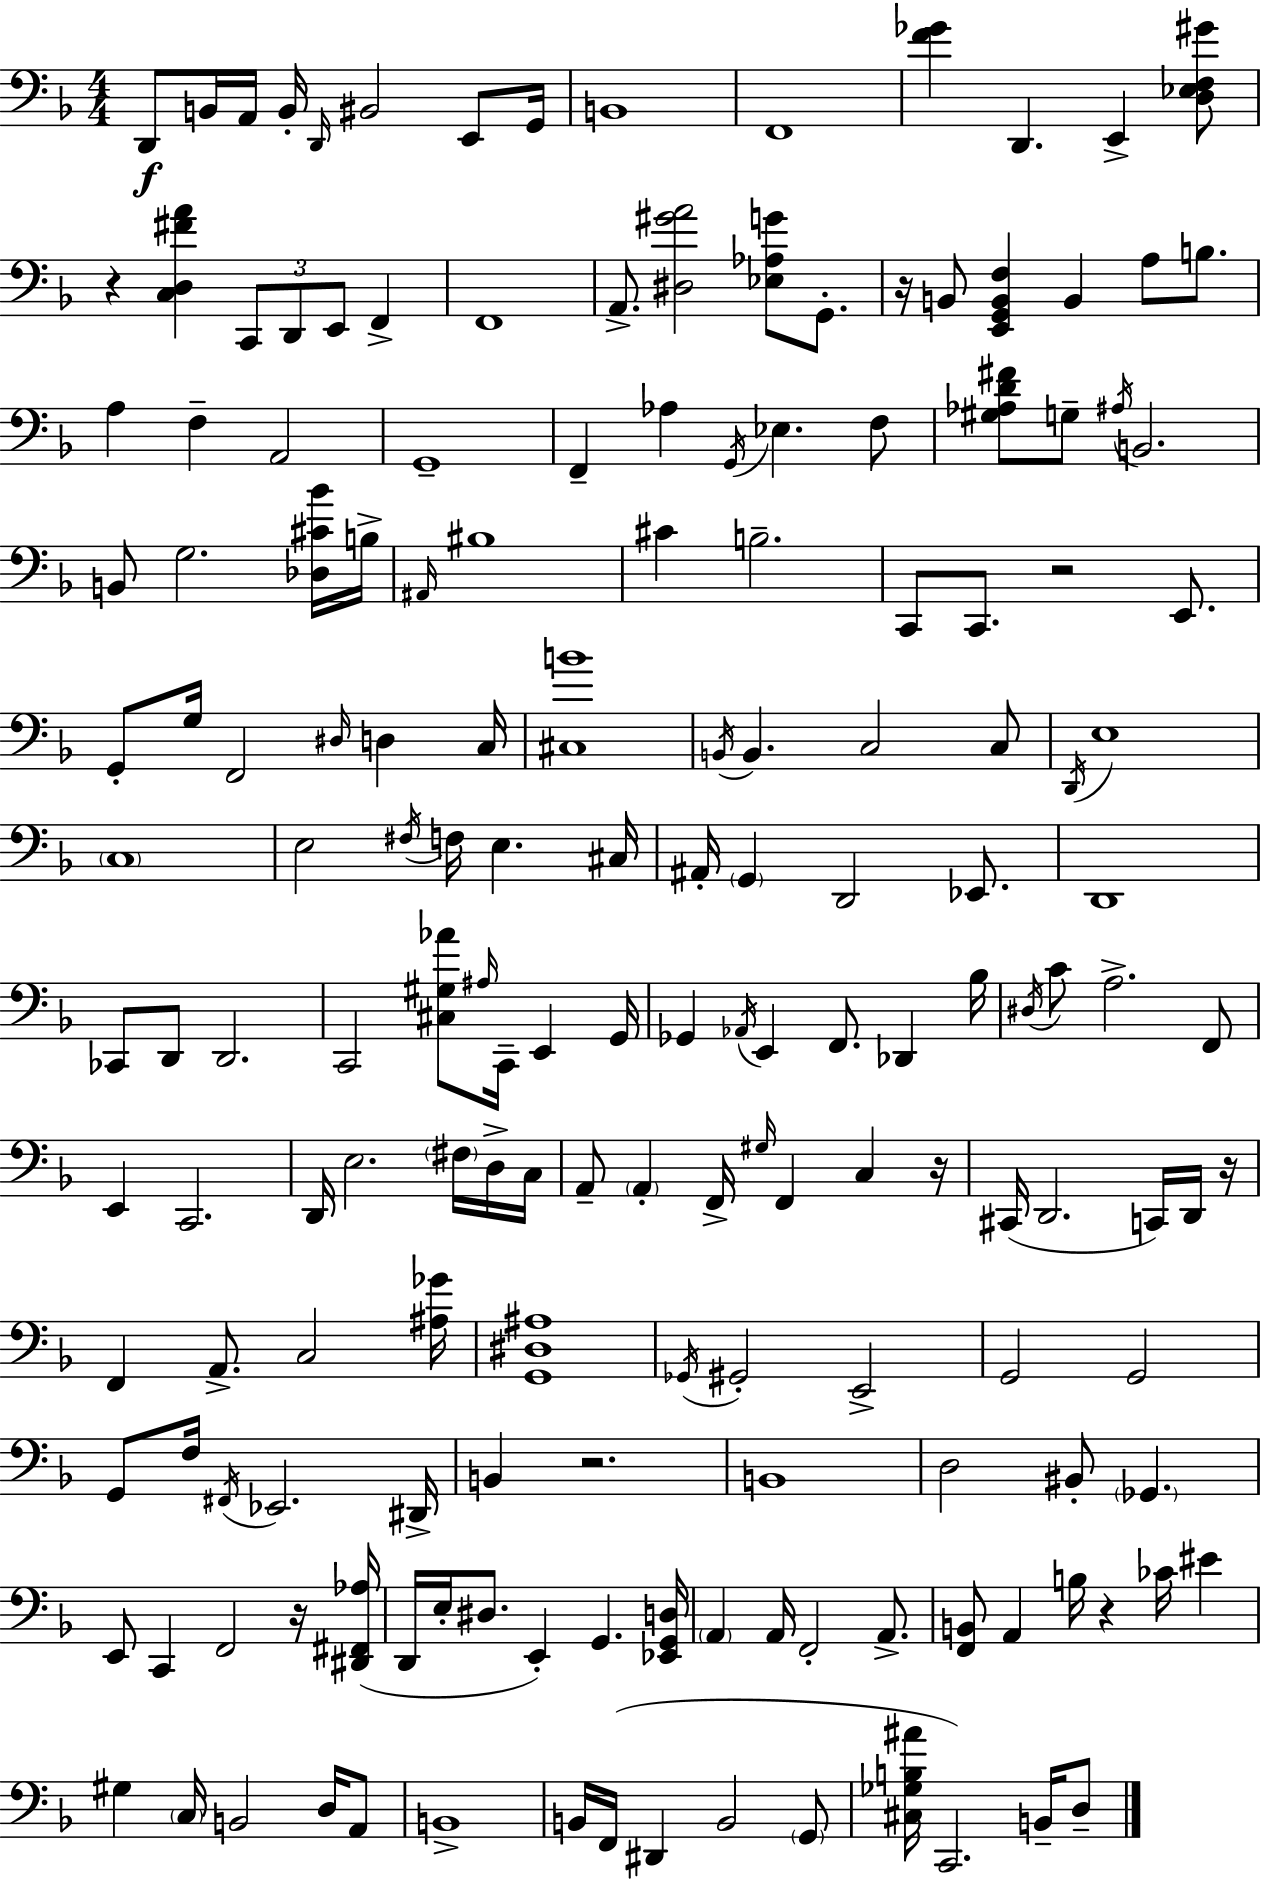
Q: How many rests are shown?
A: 8